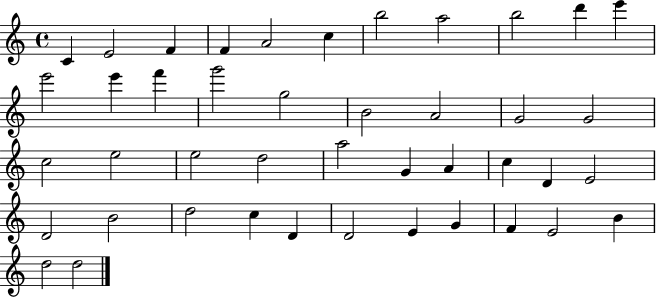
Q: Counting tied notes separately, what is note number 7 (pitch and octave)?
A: B5